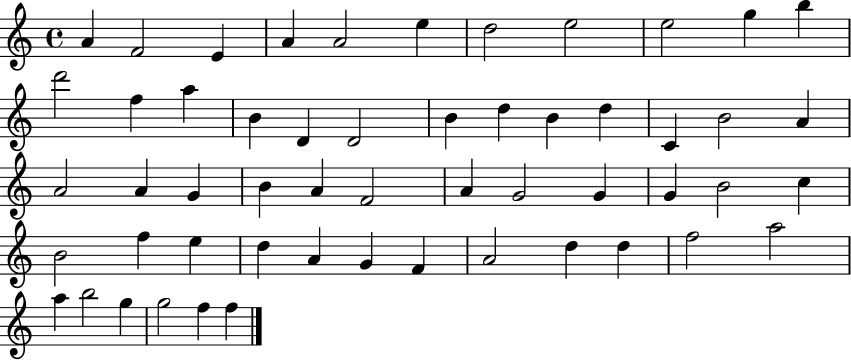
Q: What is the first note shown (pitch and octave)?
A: A4